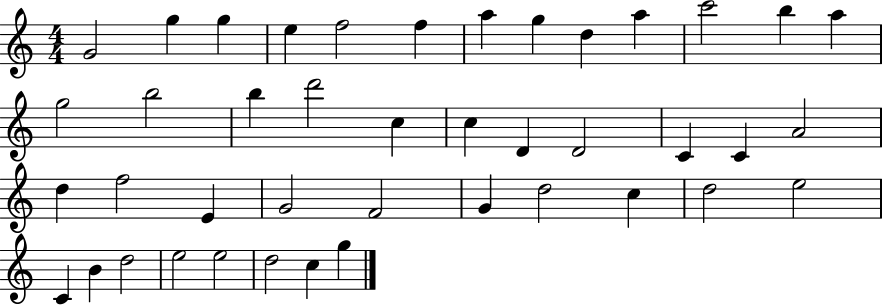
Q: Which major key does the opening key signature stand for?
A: C major